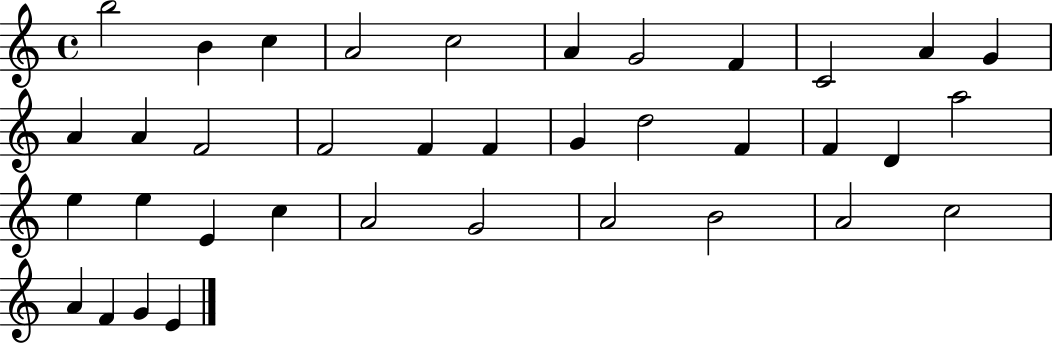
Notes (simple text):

B5/h B4/q C5/q A4/h C5/h A4/q G4/h F4/q C4/h A4/q G4/q A4/q A4/q F4/h F4/h F4/q F4/q G4/q D5/h F4/q F4/q D4/q A5/h E5/q E5/q E4/q C5/q A4/h G4/h A4/h B4/h A4/h C5/h A4/q F4/q G4/q E4/q